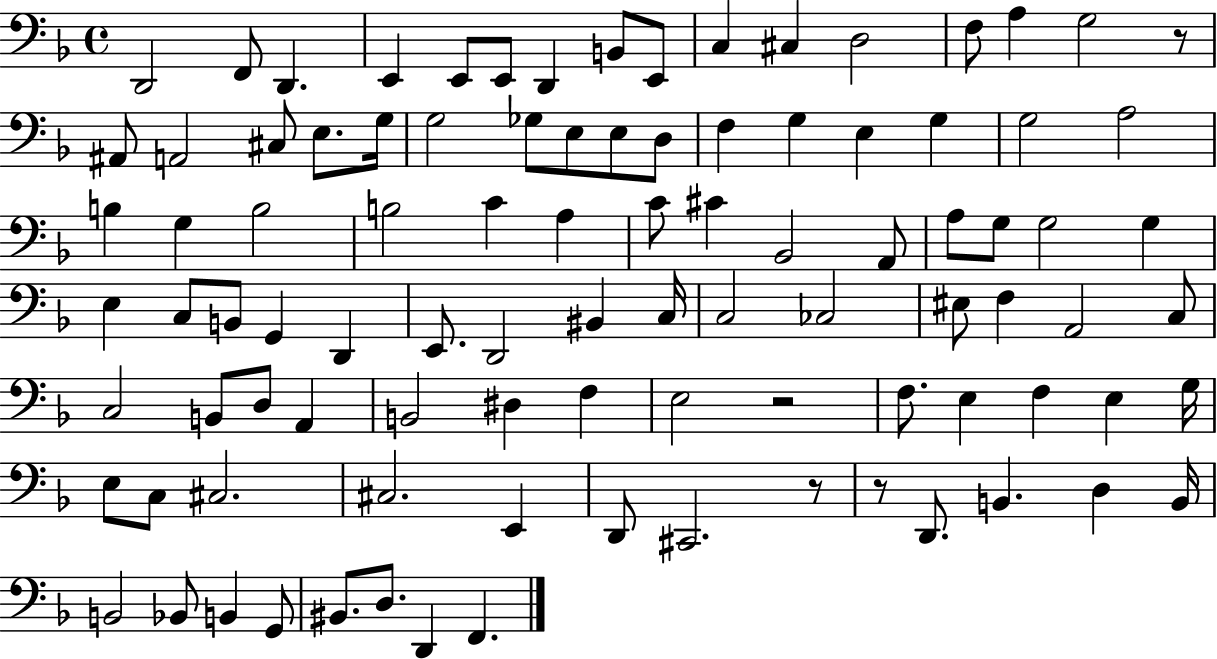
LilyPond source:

{
  \clef bass
  \time 4/4
  \defaultTimeSignature
  \key f \major
  d,2 f,8 d,4. | e,4 e,8 e,8 d,4 b,8 e,8 | c4 cis4 d2 | f8 a4 g2 r8 | \break ais,8 a,2 cis8 e8. g16 | g2 ges8 e8 e8 d8 | f4 g4 e4 g4 | g2 a2 | \break b4 g4 b2 | b2 c'4 a4 | c'8 cis'4 bes,2 a,8 | a8 g8 g2 g4 | \break e4 c8 b,8 g,4 d,4 | e,8. d,2 bis,4 c16 | c2 ces2 | eis8 f4 a,2 c8 | \break c2 b,8 d8 a,4 | b,2 dis4 f4 | e2 r2 | f8. e4 f4 e4 g16 | \break e8 c8 cis2. | cis2. e,4 | d,8 cis,2. r8 | r8 d,8. b,4. d4 b,16 | \break b,2 bes,8 b,4 g,8 | bis,8. d8. d,4 f,4. | \bar "|."
}